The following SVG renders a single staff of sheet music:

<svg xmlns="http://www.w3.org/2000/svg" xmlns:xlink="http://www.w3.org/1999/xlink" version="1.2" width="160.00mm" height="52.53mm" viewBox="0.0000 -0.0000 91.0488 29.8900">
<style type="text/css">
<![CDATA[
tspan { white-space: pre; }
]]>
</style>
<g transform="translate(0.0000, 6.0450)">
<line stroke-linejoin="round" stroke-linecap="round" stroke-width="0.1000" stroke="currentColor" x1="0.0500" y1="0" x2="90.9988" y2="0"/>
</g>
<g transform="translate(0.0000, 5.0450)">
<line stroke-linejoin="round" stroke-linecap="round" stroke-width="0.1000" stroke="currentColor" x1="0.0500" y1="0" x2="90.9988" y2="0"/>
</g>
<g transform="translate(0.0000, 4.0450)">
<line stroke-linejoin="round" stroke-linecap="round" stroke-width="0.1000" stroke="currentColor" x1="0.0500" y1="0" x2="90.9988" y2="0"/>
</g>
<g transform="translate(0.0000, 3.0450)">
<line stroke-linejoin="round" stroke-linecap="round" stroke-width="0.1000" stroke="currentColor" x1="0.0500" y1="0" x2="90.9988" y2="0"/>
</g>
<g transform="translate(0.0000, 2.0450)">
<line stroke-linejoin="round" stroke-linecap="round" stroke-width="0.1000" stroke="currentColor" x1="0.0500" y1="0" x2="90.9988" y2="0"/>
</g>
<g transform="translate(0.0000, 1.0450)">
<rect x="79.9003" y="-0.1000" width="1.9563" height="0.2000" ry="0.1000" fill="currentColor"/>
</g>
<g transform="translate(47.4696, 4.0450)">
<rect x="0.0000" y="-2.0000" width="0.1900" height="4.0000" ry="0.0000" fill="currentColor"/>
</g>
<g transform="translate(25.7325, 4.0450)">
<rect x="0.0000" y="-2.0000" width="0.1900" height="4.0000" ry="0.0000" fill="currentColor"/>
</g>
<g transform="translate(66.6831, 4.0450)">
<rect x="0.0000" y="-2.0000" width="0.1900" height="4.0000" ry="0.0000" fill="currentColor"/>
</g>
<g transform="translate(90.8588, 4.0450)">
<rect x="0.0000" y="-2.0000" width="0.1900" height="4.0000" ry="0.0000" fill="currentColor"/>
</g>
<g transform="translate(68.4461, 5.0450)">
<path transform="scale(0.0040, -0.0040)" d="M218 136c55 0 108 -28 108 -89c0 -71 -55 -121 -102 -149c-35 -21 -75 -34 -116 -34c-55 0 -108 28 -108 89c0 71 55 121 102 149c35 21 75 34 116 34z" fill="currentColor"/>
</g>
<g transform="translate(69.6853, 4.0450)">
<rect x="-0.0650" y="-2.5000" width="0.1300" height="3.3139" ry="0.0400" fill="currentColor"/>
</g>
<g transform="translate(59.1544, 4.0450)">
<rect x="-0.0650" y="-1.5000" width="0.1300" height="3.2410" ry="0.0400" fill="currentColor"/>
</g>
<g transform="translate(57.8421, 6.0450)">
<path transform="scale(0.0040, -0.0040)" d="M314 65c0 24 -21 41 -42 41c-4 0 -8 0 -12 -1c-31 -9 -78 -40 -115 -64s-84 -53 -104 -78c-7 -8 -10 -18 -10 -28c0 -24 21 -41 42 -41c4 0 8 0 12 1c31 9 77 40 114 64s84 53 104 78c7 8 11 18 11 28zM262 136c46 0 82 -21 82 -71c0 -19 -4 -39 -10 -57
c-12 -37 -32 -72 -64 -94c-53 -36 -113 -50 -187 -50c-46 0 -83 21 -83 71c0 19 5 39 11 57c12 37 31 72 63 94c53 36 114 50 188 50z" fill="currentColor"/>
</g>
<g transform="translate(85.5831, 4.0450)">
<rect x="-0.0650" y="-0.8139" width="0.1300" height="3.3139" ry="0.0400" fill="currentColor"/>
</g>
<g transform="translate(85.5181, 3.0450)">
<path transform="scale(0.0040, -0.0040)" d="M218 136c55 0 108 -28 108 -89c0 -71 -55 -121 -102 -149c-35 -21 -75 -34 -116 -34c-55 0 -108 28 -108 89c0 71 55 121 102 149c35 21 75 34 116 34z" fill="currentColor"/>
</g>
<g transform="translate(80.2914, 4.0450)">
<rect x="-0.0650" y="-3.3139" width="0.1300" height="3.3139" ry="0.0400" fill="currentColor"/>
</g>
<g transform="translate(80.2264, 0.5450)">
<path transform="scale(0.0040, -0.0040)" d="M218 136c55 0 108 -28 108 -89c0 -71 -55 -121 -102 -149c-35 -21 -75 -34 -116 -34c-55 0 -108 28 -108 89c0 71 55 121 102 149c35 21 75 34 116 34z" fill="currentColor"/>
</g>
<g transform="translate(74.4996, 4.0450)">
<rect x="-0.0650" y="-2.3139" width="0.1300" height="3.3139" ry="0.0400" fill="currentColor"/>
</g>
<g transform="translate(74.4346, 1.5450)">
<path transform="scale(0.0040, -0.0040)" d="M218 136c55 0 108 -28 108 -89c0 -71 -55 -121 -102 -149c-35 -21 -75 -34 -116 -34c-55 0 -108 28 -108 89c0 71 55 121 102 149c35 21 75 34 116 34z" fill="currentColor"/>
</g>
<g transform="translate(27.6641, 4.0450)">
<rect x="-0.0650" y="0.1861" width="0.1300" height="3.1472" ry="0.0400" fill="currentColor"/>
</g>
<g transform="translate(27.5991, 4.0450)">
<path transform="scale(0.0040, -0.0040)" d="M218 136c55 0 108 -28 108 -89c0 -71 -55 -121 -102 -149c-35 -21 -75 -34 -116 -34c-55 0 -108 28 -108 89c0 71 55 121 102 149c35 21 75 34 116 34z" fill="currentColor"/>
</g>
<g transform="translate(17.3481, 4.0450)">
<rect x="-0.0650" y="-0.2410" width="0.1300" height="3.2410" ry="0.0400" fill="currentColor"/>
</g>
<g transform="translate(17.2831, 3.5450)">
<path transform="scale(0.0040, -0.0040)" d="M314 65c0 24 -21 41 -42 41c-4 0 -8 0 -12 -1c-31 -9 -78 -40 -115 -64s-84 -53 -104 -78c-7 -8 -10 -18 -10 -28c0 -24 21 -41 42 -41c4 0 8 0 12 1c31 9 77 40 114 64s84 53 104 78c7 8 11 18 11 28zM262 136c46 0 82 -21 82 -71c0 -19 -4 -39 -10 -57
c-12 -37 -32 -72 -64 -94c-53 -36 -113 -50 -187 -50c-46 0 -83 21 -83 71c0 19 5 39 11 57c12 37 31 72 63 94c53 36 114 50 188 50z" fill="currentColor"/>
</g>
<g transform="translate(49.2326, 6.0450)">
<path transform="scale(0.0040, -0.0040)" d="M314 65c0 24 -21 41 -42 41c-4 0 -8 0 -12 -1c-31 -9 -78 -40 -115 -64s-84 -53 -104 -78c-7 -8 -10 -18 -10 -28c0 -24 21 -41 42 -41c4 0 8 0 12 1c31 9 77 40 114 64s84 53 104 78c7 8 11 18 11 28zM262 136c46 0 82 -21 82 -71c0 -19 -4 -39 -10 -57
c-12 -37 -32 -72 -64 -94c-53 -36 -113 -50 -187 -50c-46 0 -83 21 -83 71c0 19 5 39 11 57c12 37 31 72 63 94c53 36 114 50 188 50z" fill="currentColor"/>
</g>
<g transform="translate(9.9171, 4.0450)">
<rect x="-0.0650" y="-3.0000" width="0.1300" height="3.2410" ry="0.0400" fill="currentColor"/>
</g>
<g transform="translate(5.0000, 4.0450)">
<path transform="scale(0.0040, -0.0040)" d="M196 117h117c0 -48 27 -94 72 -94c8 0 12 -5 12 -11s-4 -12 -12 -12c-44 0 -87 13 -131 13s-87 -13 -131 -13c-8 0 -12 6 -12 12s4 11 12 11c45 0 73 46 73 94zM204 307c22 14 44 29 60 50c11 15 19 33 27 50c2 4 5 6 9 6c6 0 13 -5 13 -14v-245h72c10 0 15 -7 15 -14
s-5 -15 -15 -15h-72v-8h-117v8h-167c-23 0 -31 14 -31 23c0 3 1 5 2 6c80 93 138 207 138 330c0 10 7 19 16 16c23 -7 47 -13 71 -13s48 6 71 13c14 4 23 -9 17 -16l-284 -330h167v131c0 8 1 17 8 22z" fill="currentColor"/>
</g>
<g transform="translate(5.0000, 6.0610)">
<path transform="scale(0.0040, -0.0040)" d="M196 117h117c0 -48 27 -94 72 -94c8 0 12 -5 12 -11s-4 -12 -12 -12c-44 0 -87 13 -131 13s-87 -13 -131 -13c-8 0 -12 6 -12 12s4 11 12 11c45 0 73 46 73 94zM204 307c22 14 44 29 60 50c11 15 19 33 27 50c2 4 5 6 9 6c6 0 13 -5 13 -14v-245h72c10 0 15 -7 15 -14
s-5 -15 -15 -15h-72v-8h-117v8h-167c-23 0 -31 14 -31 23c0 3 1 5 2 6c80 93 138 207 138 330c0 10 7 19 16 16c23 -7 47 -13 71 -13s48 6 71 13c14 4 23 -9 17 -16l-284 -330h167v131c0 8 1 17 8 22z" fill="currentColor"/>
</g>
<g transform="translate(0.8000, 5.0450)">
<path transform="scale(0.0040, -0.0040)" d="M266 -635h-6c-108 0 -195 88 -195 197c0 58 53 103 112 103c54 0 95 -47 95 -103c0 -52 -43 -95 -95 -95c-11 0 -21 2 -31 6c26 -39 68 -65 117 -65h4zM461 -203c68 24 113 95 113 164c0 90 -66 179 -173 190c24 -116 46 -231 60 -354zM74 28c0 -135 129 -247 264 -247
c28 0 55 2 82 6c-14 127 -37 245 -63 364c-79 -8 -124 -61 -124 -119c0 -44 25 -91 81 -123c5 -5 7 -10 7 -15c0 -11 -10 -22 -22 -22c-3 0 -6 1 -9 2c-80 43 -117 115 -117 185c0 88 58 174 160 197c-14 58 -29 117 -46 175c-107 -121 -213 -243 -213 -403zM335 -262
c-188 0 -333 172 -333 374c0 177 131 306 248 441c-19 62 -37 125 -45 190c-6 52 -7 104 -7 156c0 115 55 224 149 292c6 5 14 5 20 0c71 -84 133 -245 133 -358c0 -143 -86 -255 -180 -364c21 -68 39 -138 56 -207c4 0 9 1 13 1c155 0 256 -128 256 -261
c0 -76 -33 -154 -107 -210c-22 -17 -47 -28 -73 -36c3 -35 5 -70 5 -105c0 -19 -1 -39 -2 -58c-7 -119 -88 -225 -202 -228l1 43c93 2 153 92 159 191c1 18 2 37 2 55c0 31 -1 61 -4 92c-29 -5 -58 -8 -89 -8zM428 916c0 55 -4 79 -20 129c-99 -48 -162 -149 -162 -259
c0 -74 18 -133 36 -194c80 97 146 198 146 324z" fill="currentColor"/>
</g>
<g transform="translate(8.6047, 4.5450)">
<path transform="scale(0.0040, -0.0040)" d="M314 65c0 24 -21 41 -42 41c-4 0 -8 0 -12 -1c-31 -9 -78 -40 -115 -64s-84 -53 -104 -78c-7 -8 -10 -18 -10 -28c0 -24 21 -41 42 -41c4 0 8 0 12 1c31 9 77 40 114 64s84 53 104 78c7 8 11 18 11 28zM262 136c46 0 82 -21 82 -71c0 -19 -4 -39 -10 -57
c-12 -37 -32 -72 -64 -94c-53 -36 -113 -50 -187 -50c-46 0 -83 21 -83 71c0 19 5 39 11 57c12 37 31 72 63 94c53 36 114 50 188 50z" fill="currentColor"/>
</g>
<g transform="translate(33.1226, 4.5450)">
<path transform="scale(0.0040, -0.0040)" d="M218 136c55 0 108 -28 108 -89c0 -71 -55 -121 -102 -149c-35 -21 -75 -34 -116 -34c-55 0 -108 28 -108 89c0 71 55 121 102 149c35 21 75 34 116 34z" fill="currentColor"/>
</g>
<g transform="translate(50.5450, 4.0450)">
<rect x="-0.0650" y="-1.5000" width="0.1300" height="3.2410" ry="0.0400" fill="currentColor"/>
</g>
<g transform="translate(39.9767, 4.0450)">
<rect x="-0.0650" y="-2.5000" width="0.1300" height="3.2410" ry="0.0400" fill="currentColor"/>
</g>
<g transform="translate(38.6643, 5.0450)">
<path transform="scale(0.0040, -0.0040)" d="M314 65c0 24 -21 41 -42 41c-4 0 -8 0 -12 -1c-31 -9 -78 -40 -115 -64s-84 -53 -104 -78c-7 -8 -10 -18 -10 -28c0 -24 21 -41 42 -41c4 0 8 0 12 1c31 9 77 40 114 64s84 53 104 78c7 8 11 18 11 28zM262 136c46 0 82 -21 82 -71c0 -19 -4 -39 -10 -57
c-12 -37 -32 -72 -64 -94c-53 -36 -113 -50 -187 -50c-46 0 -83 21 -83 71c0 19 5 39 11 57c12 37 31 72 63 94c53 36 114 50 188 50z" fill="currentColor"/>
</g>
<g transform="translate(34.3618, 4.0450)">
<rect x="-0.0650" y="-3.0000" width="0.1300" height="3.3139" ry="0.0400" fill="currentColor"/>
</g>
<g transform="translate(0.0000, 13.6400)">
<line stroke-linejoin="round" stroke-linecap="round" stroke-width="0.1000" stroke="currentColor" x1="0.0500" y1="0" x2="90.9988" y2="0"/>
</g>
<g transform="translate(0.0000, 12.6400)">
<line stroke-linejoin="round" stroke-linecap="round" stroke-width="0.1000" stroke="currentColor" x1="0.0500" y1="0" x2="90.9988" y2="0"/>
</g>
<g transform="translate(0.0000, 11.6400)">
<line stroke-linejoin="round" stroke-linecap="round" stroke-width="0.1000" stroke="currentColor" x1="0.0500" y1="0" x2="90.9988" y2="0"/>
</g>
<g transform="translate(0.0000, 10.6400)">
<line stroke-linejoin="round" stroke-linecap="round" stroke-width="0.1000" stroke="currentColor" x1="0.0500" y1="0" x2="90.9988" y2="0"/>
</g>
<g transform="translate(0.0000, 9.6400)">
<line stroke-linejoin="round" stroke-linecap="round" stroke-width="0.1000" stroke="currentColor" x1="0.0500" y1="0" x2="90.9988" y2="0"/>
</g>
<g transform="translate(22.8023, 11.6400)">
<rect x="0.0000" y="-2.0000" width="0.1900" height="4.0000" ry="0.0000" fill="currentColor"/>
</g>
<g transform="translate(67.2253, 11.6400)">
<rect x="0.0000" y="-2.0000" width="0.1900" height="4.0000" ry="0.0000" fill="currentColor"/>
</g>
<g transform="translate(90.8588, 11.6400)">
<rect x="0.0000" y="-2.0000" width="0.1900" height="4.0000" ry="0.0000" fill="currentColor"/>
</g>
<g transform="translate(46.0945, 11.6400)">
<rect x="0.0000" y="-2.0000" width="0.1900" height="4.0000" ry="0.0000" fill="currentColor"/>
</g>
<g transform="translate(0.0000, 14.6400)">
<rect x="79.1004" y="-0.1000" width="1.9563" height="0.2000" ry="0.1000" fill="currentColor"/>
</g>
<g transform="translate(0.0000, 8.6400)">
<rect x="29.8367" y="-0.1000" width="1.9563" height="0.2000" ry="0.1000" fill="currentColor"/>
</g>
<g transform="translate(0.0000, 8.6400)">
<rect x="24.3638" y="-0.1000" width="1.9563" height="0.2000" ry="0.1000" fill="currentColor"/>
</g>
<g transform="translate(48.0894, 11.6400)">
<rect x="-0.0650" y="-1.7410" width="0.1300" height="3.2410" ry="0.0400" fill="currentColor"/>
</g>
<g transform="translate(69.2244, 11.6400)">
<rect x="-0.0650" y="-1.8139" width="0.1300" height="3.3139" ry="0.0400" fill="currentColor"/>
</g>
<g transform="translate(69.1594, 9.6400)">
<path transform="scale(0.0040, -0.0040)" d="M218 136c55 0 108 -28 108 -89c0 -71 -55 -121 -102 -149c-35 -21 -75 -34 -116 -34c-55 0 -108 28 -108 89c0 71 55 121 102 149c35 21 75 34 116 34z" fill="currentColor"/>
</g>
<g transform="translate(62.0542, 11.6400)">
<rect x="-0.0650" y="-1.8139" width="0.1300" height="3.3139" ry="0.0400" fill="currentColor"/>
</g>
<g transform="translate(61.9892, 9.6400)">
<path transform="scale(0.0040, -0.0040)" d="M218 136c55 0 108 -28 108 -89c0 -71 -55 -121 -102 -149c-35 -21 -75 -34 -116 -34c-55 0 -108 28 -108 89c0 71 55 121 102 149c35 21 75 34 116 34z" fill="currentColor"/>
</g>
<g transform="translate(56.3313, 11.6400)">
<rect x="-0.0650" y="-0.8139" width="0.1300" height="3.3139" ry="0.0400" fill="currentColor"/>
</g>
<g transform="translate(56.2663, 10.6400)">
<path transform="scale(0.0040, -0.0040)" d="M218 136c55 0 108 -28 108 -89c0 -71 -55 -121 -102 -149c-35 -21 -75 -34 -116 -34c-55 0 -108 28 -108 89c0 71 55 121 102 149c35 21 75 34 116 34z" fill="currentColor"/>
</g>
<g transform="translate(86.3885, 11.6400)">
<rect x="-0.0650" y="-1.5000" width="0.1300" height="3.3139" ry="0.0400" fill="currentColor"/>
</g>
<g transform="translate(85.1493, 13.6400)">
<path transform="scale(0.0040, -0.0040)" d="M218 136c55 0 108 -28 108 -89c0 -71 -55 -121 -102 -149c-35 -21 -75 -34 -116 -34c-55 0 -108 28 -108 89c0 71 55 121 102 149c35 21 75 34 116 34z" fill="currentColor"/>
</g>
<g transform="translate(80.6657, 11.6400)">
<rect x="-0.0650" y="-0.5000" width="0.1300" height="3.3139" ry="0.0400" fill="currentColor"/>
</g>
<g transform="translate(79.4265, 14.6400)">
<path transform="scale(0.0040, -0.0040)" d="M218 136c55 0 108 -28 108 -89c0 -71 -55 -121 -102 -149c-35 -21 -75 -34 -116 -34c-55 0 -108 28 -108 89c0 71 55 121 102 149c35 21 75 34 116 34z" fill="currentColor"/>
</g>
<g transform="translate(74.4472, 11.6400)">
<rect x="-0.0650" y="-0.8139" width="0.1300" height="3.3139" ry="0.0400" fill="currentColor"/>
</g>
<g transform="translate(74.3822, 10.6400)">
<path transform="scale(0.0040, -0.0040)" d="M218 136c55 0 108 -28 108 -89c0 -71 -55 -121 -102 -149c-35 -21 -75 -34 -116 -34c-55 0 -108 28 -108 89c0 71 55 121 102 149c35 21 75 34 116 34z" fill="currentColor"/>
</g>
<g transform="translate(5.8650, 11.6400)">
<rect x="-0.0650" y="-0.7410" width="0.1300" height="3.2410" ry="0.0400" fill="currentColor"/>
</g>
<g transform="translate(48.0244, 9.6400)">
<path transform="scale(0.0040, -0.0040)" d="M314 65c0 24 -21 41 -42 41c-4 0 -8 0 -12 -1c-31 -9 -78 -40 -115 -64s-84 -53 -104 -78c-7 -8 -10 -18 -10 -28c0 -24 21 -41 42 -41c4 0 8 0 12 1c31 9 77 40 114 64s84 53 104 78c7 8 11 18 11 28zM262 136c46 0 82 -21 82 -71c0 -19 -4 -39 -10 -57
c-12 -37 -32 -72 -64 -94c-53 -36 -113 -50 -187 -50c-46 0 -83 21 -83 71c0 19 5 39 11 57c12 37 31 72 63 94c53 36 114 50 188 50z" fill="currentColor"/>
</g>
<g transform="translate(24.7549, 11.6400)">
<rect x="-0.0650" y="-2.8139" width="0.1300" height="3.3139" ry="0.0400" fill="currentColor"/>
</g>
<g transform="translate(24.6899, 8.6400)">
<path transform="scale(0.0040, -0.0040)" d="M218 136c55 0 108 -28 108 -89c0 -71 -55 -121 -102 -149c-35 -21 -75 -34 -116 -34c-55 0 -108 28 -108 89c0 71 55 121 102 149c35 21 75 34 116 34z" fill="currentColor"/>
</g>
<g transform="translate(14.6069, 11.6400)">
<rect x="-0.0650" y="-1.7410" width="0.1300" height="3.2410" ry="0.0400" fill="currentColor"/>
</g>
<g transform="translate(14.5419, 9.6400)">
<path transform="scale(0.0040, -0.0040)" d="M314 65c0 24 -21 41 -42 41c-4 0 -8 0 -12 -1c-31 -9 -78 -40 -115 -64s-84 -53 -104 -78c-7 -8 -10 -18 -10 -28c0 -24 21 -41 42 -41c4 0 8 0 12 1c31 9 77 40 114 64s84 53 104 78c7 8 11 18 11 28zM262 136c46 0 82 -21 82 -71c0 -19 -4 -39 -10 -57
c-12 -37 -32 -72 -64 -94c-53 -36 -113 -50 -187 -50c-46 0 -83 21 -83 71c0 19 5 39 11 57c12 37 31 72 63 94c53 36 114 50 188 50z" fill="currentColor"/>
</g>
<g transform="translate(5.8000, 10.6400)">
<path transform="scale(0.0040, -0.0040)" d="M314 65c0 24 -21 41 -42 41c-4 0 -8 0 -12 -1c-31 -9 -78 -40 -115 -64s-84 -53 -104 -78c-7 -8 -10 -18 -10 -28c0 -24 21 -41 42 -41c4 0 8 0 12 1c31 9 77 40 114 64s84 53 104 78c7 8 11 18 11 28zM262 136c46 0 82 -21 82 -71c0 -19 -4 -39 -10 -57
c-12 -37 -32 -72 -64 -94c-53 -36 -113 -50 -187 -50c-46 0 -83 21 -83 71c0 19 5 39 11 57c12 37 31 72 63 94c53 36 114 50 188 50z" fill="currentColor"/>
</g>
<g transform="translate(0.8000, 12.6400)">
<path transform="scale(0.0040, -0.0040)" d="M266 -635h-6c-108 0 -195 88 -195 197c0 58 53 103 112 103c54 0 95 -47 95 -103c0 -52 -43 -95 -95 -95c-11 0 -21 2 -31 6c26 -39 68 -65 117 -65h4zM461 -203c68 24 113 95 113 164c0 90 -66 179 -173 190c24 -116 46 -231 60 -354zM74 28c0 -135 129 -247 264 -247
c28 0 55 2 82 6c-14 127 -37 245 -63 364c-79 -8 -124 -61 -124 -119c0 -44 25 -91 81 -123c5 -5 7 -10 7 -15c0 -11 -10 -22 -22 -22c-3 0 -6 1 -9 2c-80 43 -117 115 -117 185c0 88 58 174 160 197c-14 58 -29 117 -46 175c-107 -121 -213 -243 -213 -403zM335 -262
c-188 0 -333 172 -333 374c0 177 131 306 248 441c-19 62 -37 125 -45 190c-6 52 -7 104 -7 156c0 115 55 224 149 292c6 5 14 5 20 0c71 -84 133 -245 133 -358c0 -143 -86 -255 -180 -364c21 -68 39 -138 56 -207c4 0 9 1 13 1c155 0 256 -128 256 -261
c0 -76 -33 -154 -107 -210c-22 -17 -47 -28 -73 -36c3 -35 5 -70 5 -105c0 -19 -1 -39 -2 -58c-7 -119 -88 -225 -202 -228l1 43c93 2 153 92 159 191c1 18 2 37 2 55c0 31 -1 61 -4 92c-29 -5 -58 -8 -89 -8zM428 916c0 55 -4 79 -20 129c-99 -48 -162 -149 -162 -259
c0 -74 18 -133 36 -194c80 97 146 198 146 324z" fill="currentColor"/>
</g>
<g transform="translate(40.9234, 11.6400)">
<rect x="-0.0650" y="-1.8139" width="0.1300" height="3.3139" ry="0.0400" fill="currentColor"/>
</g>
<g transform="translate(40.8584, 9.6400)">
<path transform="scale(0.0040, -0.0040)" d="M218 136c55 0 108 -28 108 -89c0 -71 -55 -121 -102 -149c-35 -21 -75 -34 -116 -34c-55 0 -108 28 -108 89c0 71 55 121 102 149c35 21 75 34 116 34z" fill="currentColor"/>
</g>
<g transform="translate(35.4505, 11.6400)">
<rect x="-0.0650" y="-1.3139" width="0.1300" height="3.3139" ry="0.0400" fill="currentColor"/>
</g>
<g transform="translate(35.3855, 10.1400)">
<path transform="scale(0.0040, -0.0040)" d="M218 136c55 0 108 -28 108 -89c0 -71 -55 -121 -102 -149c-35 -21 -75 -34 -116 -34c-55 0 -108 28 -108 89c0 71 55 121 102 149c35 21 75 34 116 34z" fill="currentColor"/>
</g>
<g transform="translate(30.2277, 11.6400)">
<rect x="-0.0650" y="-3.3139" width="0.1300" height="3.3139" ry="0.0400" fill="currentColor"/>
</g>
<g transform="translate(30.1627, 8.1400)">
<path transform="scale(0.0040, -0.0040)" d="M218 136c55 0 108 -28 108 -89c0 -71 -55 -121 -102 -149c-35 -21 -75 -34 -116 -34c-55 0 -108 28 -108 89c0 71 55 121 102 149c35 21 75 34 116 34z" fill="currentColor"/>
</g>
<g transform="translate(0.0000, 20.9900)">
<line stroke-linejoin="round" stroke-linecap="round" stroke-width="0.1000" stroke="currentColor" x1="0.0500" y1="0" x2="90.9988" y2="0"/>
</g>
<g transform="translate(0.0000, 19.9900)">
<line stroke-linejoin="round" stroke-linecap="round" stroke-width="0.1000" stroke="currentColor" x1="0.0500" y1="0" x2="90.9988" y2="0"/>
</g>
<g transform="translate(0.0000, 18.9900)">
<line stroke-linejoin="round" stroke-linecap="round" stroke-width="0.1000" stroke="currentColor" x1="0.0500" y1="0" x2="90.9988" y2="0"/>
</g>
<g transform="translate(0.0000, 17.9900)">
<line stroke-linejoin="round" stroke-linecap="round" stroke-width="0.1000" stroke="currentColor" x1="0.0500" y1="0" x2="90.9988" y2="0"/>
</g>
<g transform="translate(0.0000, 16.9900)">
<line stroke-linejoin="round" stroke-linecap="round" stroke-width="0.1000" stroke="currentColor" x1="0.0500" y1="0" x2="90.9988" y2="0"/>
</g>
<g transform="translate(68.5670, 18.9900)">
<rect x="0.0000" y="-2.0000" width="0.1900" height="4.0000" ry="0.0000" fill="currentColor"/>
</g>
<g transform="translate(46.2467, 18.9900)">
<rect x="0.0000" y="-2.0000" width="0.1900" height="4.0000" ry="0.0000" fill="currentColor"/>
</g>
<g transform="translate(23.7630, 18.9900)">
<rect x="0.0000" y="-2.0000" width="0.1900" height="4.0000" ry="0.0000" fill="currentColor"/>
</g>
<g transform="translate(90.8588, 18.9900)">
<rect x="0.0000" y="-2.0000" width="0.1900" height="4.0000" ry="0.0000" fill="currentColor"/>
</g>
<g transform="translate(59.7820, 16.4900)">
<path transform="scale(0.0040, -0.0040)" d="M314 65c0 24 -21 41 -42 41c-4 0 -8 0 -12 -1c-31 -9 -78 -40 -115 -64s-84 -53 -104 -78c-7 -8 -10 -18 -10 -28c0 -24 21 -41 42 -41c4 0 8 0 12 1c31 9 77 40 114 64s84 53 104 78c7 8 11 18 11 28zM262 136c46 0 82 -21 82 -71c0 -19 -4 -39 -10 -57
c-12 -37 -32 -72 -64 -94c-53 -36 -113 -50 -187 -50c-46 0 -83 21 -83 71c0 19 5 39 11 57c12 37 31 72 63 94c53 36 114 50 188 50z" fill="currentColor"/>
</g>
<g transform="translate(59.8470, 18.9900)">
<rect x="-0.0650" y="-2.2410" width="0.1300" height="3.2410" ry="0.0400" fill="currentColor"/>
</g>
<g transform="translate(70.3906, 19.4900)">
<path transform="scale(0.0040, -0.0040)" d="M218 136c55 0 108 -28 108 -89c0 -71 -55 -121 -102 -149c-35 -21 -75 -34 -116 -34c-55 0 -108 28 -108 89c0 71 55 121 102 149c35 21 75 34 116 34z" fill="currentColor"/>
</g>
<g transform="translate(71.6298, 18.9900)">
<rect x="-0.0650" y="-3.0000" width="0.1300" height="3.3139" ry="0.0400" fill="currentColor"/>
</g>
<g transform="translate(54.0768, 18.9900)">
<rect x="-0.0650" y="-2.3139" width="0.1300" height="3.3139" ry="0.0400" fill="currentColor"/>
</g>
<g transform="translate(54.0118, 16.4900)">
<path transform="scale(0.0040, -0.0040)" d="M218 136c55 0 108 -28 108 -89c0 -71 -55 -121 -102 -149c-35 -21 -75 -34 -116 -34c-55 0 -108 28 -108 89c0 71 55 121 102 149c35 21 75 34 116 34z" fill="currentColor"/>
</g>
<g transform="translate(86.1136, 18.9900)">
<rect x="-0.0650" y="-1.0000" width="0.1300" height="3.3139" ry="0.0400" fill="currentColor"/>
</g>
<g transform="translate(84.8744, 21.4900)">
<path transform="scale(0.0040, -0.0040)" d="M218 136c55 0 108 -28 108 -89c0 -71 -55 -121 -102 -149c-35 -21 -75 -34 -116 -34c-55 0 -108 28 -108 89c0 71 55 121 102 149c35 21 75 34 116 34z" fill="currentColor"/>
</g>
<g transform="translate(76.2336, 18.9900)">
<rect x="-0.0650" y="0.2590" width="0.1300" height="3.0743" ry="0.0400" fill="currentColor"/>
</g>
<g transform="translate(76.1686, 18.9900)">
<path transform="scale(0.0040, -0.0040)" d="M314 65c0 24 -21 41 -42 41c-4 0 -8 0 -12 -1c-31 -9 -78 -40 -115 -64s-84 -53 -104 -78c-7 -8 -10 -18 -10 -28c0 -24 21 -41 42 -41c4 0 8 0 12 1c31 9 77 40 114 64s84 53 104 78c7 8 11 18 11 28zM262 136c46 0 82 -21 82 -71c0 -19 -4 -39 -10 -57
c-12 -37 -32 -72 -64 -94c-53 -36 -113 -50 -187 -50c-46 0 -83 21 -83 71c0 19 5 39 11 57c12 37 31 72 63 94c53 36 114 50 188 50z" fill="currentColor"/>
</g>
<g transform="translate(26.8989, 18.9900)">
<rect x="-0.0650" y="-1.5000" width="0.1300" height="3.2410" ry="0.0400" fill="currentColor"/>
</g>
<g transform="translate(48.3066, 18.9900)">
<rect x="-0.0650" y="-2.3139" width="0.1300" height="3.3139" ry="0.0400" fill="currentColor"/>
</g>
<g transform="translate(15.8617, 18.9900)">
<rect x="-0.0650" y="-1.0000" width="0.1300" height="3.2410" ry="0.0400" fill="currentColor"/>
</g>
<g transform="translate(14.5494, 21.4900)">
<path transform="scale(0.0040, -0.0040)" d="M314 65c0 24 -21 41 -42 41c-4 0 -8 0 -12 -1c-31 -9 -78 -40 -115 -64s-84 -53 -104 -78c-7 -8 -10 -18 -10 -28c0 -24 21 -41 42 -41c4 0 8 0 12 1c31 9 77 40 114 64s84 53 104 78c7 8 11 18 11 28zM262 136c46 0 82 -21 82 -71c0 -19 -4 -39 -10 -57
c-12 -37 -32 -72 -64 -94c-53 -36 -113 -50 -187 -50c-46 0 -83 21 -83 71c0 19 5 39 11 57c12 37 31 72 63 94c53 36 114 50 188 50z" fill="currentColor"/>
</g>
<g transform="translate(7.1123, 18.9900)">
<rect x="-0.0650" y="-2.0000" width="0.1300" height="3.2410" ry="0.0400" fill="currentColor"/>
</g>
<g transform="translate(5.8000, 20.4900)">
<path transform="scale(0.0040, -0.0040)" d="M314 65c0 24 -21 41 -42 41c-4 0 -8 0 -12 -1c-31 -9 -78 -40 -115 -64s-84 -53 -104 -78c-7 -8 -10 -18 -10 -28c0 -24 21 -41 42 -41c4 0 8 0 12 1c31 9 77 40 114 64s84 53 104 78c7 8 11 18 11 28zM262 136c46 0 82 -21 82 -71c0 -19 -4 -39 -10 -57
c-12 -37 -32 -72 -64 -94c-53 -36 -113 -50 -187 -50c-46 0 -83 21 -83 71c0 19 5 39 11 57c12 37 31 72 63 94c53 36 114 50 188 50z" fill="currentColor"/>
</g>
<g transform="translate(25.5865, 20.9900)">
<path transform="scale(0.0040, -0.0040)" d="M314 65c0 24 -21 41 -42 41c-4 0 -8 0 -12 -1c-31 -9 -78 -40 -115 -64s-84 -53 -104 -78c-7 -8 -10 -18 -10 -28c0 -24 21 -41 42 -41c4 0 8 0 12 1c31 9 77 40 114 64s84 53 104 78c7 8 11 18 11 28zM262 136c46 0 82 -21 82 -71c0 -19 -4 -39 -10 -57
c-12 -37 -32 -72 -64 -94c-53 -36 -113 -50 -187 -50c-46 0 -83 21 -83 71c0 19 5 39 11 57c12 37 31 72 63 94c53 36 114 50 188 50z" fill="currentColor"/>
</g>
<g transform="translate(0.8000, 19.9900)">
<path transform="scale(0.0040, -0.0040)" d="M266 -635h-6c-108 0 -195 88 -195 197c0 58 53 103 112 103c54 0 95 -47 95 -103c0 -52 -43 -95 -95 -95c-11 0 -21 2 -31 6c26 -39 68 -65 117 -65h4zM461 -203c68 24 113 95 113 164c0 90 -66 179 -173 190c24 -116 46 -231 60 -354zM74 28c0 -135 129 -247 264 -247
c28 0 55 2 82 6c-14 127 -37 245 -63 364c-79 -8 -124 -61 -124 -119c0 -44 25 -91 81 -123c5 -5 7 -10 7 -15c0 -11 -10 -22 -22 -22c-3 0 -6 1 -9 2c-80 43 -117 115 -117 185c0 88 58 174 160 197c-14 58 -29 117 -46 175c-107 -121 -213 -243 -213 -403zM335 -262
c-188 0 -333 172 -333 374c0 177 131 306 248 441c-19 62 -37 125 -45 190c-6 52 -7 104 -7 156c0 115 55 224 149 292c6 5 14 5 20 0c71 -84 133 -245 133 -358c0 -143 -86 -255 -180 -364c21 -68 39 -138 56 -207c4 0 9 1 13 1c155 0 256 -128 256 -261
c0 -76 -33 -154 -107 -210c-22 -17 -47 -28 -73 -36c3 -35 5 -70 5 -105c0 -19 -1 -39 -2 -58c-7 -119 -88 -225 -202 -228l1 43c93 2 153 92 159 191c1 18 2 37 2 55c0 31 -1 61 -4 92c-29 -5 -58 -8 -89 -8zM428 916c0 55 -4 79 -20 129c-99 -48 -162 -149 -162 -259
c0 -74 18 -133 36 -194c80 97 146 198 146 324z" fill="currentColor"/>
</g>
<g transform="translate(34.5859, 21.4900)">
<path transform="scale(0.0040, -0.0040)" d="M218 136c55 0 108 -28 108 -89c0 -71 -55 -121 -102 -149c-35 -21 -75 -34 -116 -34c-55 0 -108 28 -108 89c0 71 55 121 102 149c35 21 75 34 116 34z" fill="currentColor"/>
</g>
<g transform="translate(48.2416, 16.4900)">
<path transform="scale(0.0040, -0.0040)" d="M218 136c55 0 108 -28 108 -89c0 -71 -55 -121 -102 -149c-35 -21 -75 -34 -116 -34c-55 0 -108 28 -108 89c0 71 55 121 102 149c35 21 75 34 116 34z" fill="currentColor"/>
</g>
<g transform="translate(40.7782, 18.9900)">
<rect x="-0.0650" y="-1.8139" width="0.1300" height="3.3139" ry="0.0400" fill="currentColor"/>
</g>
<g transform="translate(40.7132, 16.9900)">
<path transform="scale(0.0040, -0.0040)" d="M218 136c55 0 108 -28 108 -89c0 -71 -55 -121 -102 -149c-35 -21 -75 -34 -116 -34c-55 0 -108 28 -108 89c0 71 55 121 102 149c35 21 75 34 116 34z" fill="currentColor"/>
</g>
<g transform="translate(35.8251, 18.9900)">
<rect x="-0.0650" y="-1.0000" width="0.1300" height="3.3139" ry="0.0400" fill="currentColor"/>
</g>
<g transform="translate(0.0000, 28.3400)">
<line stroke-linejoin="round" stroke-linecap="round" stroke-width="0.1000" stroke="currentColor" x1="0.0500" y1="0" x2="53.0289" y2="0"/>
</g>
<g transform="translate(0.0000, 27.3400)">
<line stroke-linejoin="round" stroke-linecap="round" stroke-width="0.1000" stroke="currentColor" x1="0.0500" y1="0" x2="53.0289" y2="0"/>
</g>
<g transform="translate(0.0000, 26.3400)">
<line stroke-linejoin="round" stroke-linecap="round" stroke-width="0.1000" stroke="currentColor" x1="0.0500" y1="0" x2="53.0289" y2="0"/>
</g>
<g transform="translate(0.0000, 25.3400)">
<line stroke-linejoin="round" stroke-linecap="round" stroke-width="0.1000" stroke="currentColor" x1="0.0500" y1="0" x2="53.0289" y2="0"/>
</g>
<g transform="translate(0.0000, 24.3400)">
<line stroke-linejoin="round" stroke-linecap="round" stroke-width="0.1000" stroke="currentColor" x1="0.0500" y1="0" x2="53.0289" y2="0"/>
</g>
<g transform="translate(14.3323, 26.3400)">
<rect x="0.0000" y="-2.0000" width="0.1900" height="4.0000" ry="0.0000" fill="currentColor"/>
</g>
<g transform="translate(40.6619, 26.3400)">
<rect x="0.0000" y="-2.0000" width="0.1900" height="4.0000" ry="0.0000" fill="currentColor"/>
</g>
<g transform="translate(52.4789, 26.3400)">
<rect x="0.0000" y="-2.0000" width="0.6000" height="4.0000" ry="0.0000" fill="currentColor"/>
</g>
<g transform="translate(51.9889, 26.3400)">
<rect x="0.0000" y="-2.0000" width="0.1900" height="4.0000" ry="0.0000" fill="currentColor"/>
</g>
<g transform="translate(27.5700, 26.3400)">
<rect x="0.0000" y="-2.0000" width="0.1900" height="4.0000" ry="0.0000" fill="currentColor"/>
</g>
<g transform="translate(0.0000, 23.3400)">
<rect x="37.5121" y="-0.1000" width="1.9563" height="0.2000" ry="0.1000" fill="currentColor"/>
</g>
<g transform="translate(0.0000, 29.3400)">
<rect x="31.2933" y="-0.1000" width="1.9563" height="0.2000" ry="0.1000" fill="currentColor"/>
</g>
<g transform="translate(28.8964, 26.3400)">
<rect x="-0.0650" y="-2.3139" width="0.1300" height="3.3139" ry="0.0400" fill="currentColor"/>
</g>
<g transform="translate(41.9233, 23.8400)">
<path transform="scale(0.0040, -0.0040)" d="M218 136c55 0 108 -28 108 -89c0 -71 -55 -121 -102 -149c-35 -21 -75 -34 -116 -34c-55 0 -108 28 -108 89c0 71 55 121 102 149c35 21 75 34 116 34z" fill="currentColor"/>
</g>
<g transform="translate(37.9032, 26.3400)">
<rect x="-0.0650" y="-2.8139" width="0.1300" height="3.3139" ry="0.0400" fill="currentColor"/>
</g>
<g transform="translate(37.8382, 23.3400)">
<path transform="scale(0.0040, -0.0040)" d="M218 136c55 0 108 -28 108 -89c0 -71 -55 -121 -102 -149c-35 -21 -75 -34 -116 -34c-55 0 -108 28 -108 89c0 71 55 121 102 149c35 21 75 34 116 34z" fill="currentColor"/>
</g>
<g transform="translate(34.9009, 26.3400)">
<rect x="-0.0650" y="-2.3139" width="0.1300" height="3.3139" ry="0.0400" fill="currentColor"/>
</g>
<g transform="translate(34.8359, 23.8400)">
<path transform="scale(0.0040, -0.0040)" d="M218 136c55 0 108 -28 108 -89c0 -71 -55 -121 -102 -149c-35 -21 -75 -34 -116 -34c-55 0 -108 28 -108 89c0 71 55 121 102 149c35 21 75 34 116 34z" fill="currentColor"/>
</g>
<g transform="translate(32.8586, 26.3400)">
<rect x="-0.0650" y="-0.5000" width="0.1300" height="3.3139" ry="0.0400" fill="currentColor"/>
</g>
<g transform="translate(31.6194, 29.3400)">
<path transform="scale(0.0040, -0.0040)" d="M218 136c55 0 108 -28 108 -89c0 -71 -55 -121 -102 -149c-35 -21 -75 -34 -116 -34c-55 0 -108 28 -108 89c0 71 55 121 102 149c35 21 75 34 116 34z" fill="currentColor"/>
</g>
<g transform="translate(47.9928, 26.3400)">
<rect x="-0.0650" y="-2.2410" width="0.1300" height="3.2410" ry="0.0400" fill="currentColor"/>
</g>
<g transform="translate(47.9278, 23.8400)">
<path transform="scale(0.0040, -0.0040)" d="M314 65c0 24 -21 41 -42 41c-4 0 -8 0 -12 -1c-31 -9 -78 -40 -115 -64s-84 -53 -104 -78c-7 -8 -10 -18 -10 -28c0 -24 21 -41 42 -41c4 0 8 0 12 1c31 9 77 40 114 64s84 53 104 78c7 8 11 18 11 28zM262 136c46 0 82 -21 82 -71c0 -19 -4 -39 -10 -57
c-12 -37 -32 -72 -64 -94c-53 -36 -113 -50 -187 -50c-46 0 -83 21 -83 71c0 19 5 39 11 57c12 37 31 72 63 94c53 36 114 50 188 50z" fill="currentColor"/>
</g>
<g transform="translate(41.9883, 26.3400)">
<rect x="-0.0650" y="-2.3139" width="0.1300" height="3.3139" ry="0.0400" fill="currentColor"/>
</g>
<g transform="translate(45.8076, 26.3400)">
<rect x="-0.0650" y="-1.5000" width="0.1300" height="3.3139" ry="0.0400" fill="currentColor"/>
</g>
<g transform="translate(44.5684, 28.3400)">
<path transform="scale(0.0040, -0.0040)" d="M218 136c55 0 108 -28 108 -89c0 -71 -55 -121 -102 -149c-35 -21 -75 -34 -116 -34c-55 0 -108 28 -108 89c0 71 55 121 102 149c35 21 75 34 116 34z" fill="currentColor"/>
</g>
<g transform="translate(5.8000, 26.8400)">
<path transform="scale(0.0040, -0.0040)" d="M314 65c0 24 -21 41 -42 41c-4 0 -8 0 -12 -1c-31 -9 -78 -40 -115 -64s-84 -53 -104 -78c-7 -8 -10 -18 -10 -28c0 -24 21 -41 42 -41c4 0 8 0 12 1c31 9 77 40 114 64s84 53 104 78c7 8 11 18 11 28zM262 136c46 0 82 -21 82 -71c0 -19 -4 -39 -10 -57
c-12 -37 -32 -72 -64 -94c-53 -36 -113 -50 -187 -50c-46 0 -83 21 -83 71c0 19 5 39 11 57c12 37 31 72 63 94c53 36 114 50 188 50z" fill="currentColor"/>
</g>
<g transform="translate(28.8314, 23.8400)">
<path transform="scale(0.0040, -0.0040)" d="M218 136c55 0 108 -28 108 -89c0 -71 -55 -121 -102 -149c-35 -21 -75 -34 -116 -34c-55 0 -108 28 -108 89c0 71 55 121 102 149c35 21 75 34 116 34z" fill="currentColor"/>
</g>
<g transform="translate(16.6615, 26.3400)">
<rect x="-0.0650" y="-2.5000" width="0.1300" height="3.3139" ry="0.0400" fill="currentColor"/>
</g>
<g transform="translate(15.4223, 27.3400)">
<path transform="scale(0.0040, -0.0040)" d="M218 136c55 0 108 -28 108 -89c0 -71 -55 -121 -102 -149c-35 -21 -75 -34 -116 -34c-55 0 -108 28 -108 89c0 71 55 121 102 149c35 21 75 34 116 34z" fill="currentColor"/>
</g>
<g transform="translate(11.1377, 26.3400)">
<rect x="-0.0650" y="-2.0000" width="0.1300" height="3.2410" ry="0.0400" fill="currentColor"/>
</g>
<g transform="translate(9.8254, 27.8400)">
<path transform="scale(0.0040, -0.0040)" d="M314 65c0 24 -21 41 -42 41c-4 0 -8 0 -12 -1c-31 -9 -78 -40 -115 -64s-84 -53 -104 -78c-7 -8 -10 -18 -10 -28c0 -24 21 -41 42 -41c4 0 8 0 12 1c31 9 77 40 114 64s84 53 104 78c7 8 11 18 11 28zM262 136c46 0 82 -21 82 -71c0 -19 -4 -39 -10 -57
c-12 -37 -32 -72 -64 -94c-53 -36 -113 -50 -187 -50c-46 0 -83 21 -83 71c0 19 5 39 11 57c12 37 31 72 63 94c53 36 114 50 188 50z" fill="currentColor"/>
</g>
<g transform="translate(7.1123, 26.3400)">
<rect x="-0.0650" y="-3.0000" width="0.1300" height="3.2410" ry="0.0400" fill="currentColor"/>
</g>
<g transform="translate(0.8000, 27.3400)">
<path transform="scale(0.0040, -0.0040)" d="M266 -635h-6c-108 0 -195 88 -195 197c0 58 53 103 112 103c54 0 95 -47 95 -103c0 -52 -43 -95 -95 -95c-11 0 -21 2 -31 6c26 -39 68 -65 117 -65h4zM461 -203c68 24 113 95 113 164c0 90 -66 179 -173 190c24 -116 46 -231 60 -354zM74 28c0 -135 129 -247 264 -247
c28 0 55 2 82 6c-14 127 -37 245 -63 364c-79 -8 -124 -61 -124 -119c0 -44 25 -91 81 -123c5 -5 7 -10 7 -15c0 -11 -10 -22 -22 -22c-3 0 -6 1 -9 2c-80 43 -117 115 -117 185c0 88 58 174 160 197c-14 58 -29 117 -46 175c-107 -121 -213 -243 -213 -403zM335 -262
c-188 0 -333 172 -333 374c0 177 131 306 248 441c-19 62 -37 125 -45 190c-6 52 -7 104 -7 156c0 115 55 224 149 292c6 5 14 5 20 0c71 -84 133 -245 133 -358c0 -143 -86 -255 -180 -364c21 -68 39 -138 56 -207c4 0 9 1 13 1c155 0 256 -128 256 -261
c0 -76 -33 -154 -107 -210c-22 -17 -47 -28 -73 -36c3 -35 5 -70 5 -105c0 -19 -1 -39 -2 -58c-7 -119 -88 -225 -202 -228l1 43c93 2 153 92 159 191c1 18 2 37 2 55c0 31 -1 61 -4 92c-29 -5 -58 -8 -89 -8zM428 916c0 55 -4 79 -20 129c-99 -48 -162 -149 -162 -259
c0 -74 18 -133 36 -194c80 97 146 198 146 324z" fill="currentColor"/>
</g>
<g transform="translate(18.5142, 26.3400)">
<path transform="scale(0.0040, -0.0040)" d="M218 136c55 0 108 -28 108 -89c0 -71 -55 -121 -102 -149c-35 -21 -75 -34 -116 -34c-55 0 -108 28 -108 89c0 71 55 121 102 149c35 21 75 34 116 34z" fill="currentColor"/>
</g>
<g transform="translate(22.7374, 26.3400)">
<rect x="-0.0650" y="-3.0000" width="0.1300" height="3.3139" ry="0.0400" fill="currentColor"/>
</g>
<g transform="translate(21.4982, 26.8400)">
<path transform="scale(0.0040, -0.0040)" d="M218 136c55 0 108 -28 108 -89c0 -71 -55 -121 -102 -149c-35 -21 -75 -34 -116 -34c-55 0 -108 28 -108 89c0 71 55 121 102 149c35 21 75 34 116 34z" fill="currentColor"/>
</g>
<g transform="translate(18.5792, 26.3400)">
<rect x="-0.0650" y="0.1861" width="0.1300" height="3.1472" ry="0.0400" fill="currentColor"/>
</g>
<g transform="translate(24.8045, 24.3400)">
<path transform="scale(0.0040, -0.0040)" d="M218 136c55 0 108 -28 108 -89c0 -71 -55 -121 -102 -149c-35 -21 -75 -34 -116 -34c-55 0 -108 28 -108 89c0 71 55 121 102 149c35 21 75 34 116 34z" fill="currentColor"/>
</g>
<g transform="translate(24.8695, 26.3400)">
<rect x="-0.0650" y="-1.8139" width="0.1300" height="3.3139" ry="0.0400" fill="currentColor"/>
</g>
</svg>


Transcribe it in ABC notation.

X:1
T:
M:4/4
L:1/8
K:C
A4 c4 | B2 A2 G4 | E4 E4 | G2 g2 b2 d2 |
d4 f4 | a2 b2 e2 f2 | f4 d2 f2 | f2 d2 C2 E2 |
F4 D4 | E4 D2 f2 | g2 g2 g4 | A2 B4 D2 |
A4 F4 | G2 B2 A2 f2 | g2 C2 g2 a2 | g2 E2 g4 |]